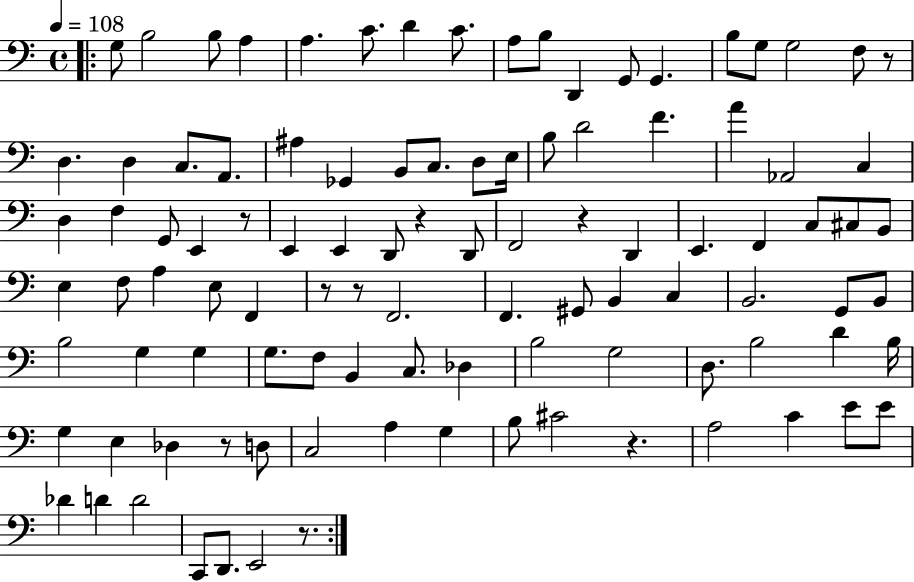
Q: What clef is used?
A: bass